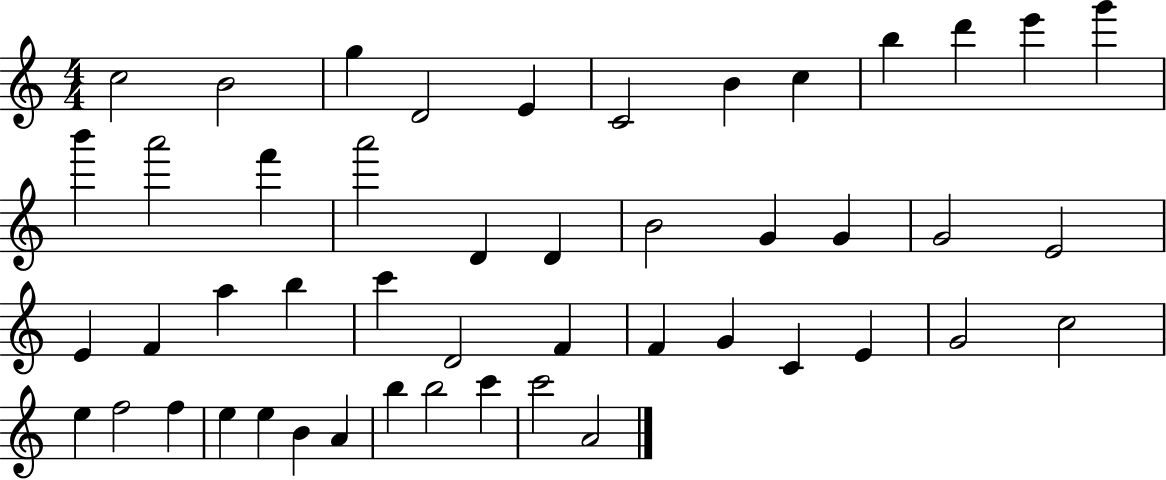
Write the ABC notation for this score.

X:1
T:
M:4/4
L:1/8
K:C
c4 B4 | g2 D4 E2 | C4 B2 c2 | b2 d'2 e'2 g'2 |
b'2 a'4 f'2 | a'4 D2 D2 | B4 G2 G2 | G4 E4 |
E2 F2 a2 b2 | c'2 D4 F2 | F2 G2 C2 E2 | G4 c4 |
e2 f4 f2 | e2 e2 B2 A2 | b2 b4 c'2 | c'4 A4 |]